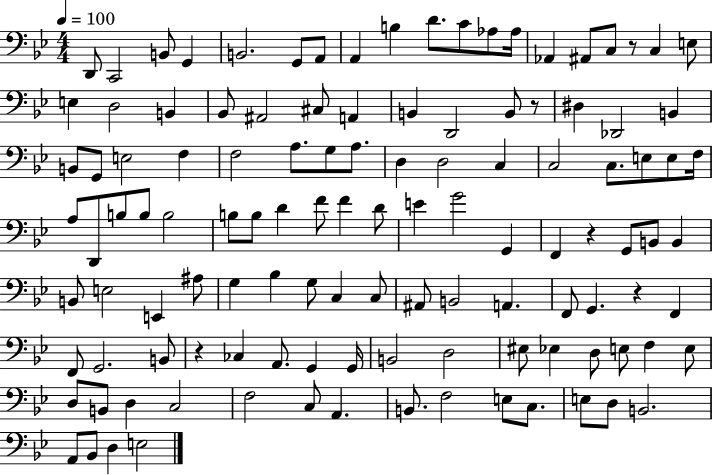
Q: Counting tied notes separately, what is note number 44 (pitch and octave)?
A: C3